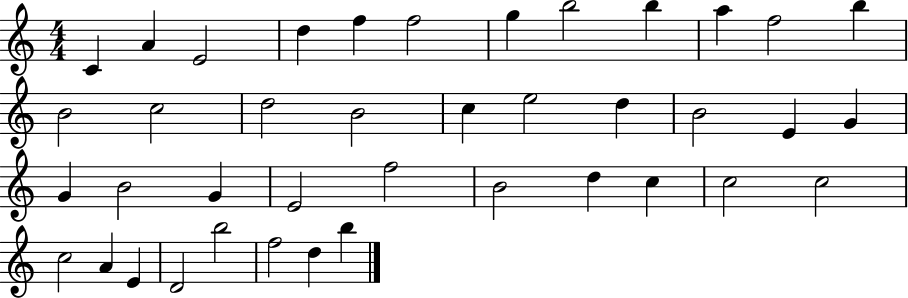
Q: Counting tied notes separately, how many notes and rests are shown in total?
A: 40